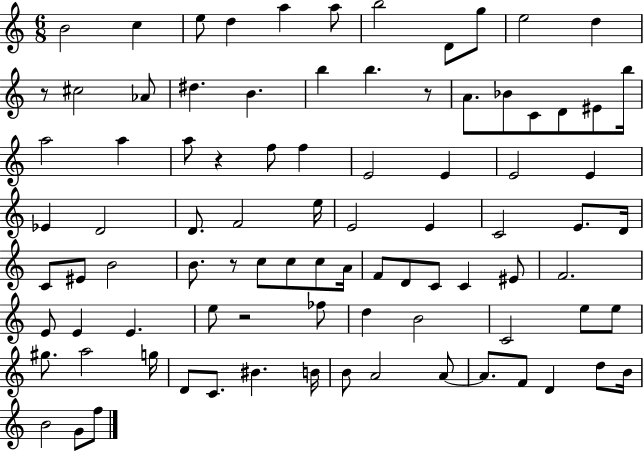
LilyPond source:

{
  \clef treble
  \numericTimeSignature
  \time 6/8
  \key c \major
  b'2 c''4 | e''8 d''4 a''4 a''8 | b''2 d'8 g''8 | e''2 d''4 | \break r8 cis''2 aes'8 | dis''4. b'4. | b''4 b''4. r8 | a'8. bes'8 c'8 d'8 eis'8 b''16 | \break a''2 a''4 | a''8 r4 f''8 f''4 | e'2 e'4 | e'2 e'4 | \break ees'4 d'2 | d'8. f'2 e''16 | e'2 e'4 | c'2 e'8. d'16 | \break c'8 eis'8 b'2 | b'8. r8 c''8 c''8 c''8 a'16 | f'8 d'8 c'8 c'4 eis'8 | f'2. | \break e'8 e'4 e'4. | e''8 r2 fes''8 | d''4 b'2 | c'2 e''8 e''8 | \break gis''8. a''2 g''16 | d'8 c'8. bis'4. b'16 | b'8 a'2 a'8~ | a'8. f'8 d'4 d''8 b'16 | \break b'2 g'8 f''8 | \bar "|."
}